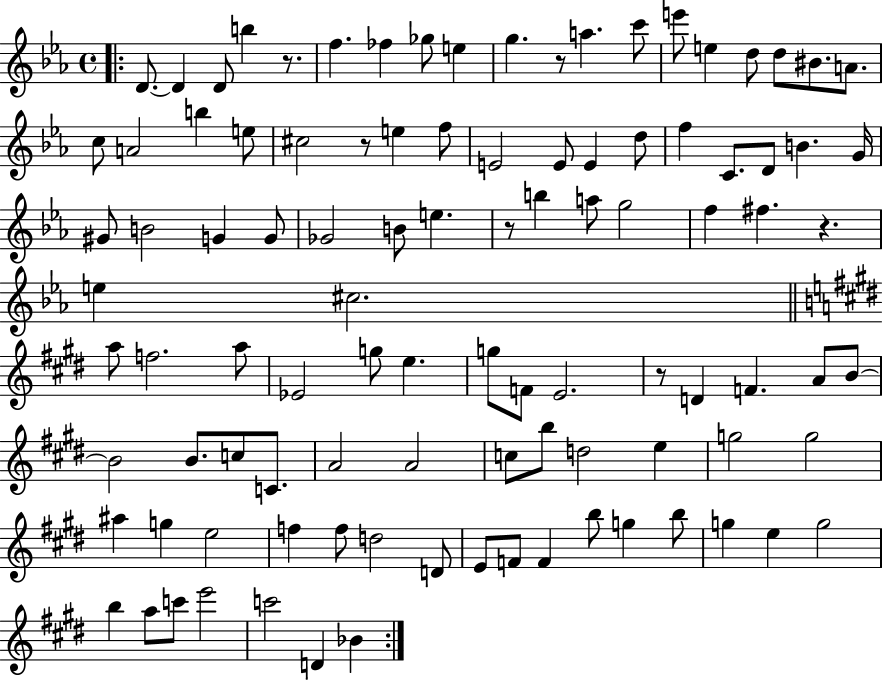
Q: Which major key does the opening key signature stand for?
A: Eb major